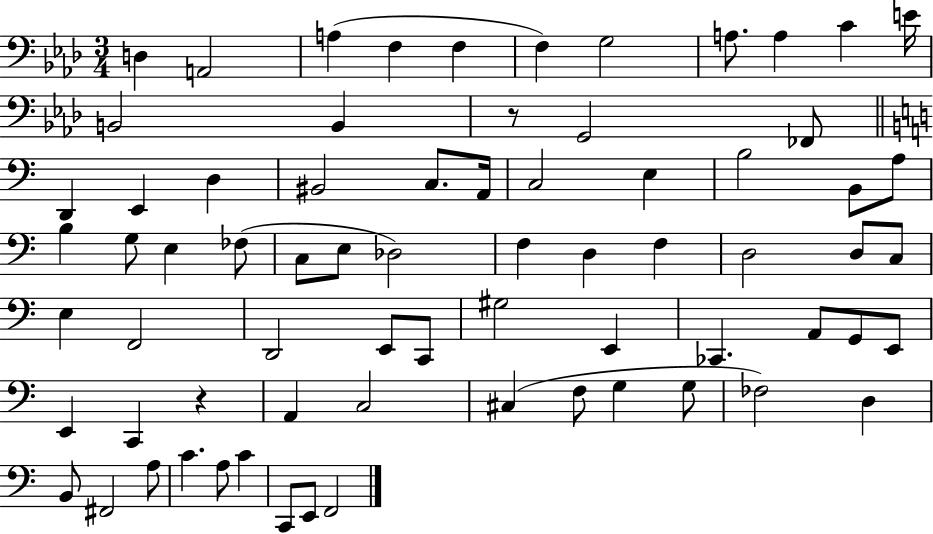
{
  \clef bass
  \numericTimeSignature
  \time 3/4
  \key aes \major
  d4 a,2 | a4( f4 f4 | f4) g2 | a8. a4 c'4 e'16 | \break b,2 b,4 | r8 g,2 fes,8 | \bar "||" \break \key c \major d,4 e,4 d4 | bis,2 c8. a,16 | c2 e4 | b2 b,8 a8 | \break b4 g8 e4 fes8( | c8 e8 des2) | f4 d4 f4 | d2 d8 c8 | \break e4 f,2 | d,2 e,8 c,8 | gis2 e,4 | ces,4. a,8 g,8 e,8 | \break e,4 c,4 r4 | a,4 c2 | cis4( f8 g4 g8 | fes2) d4 | \break b,8 fis,2 a8 | c'4. a8 c'4 | c,8 e,8 f,2 | \bar "|."
}